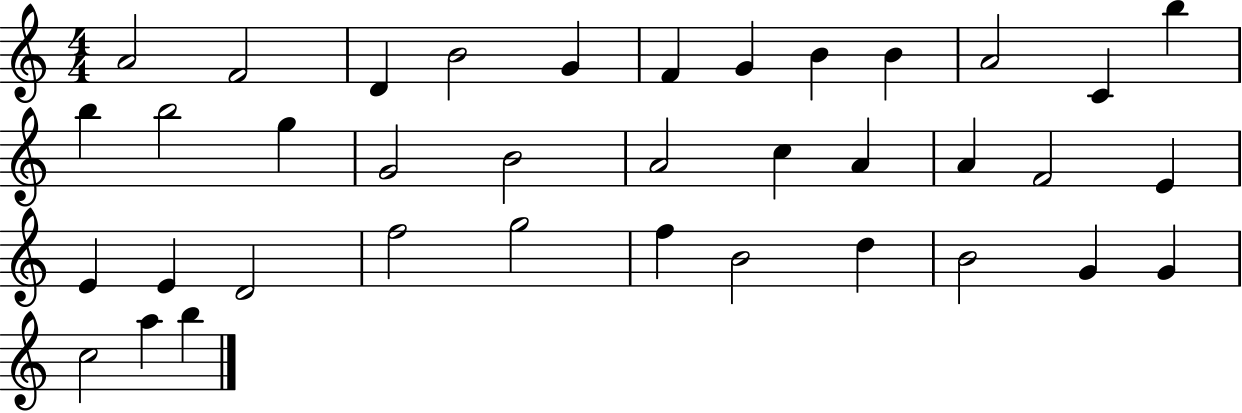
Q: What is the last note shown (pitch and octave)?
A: B5